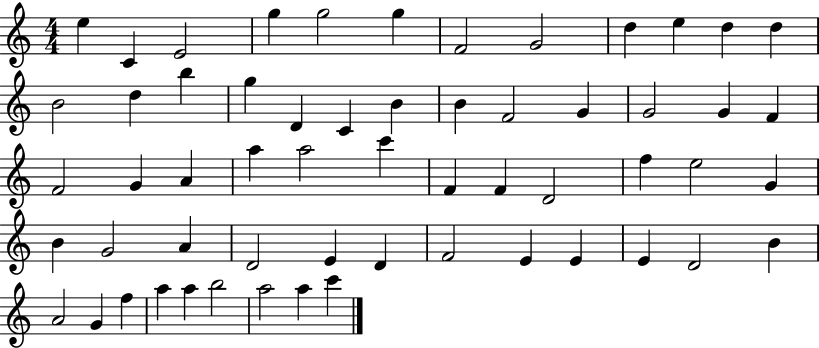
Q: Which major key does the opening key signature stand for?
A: C major